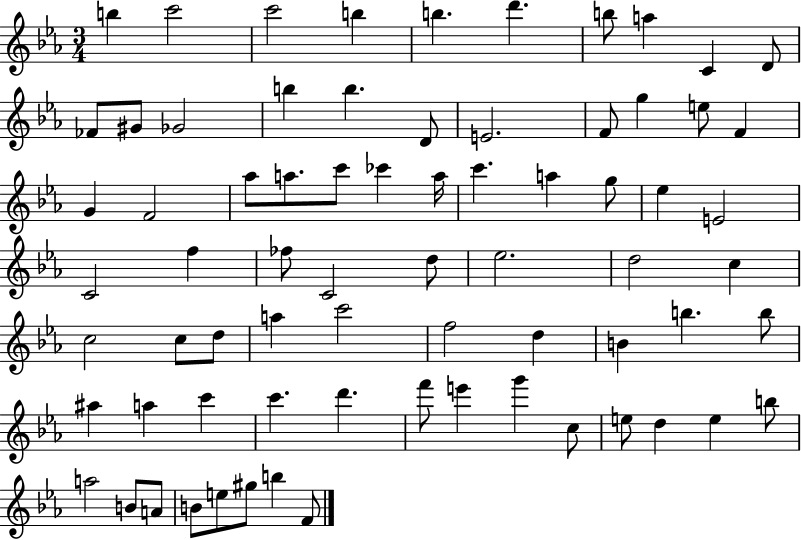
B5/q C6/h C6/h B5/q B5/q. D6/q. B5/e A5/q C4/q D4/e Fb4/e G#4/e Gb4/h B5/q B5/q. D4/e E4/h. F4/e G5/q E5/e F4/q G4/q F4/h Ab5/e A5/e. C6/e Cb6/q A5/s C6/q. A5/q G5/e Eb5/q E4/h C4/h F5/q Fb5/e C4/h D5/e Eb5/h. D5/h C5/q C5/h C5/e D5/e A5/q C6/h F5/h D5/q B4/q B5/q. B5/e A#5/q A5/q C6/q C6/q. D6/q. F6/e E6/q G6/q C5/e E5/e D5/q E5/q B5/e A5/h B4/e A4/e B4/e E5/e G#5/e B5/q F4/e